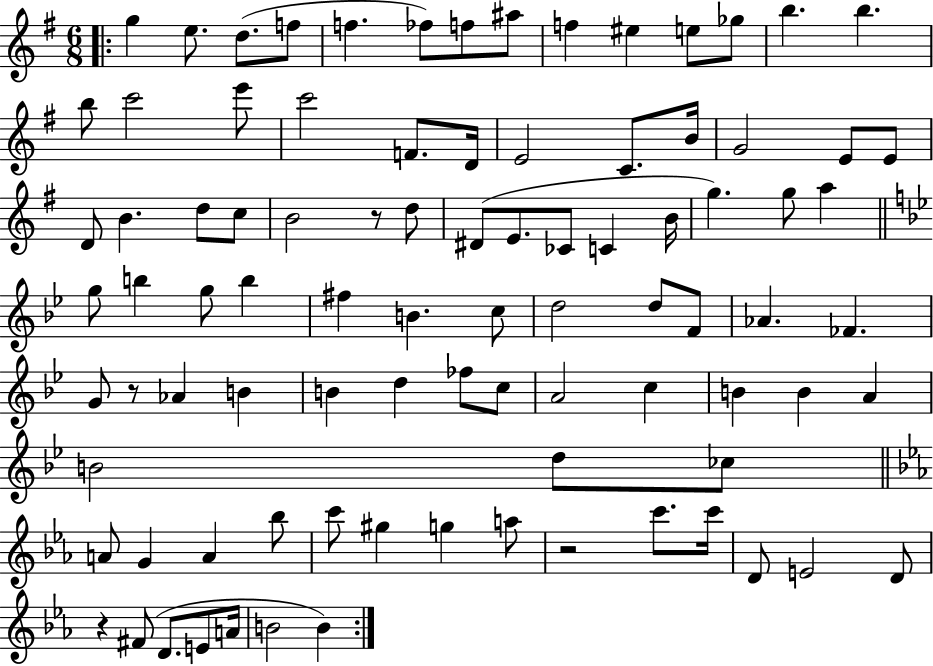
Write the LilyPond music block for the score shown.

{
  \clef treble
  \numericTimeSignature
  \time 6/8
  \key g \major
  \repeat volta 2 { \bar ".|:" g''4 e''8. d''8.( f''8 | f''4. fes''8) f''8 ais''8 | f''4 eis''4 e''8 ges''8 | b''4. b''4. | \break b''8 c'''2 e'''8 | c'''2 f'8. d'16 | e'2 c'8. b'16 | g'2 e'8 e'8 | \break d'8 b'4. d''8 c''8 | b'2 r8 d''8 | dis'8( e'8. ces'8 c'4 b'16 | g''4.) g''8 a''4 | \break \bar "||" \break \key bes \major g''8 b''4 g''8 b''4 | fis''4 b'4. c''8 | d''2 d''8 f'8 | aes'4. fes'4. | \break g'8 r8 aes'4 b'4 | b'4 d''4 fes''8 c''8 | a'2 c''4 | b'4 b'4 a'4 | \break b'2 d''8 ces''8 | \bar "||" \break \key ees \major a'8 g'4 a'4 bes''8 | c'''8 gis''4 g''4 a''8 | r2 c'''8. c'''16 | d'8 e'2 d'8 | \break r4 fis'8( d'8. e'8 a'16 | b'2 b'4) | }
}